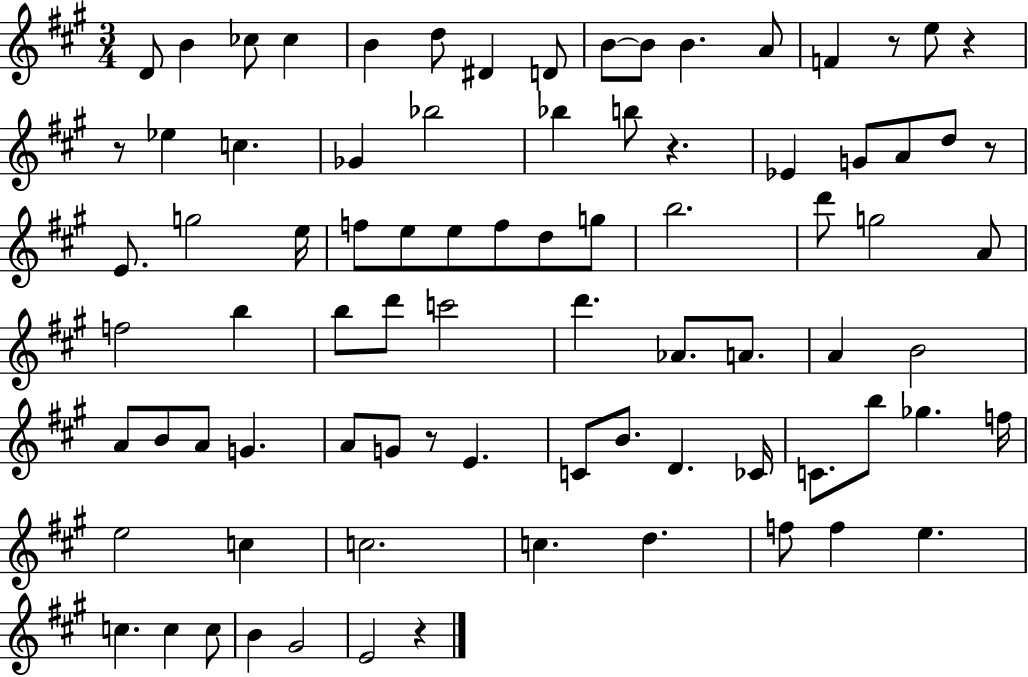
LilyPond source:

{
  \clef treble
  \numericTimeSignature
  \time 3/4
  \key a \major
  d'8 b'4 ces''8 ces''4 | b'4 d''8 dis'4 d'8 | b'8~ b'8 b'4. a'8 | f'4 r8 e''8 r4 | \break r8 ees''4 c''4. | ges'4 bes''2 | bes''4 b''8 r4. | ees'4 g'8 a'8 d''8 r8 | \break e'8. g''2 e''16 | f''8 e''8 e''8 f''8 d''8 g''8 | b''2. | d'''8 g''2 a'8 | \break f''2 b''4 | b''8 d'''8 c'''2 | d'''4. aes'8. a'8. | a'4 b'2 | \break a'8 b'8 a'8 g'4. | a'8 g'8 r8 e'4. | c'8 b'8. d'4. ces'16 | c'8. b''8 ges''4. f''16 | \break e''2 c''4 | c''2. | c''4. d''4. | f''8 f''4 e''4. | \break c''4. c''4 c''8 | b'4 gis'2 | e'2 r4 | \bar "|."
}